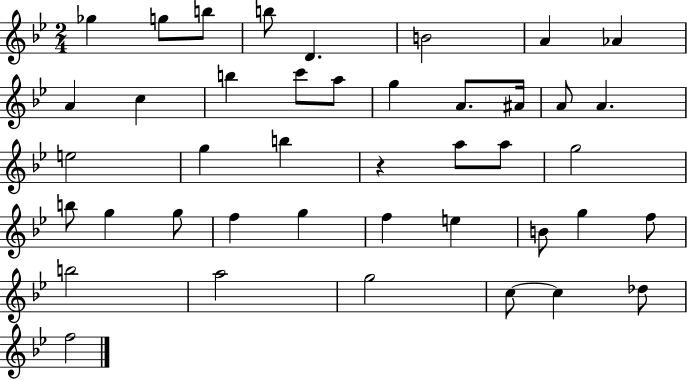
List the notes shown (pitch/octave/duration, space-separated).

Gb5/q G5/e B5/e B5/e D4/q. B4/h A4/q Ab4/q A4/q C5/q B5/q C6/e A5/e G5/q A4/e. A#4/s A4/e A4/q. E5/h G5/q B5/q R/q A5/e A5/e G5/h B5/e G5/q G5/e F5/q G5/q F5/q E5/q B4/e G5/q F5/e B5/h A5/h G5/h C5/e C5/q Db5/e F5/h